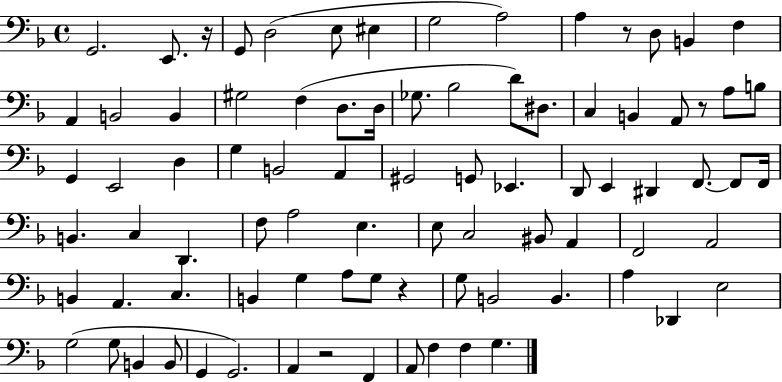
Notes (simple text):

G2/h. E2/e. R/s G2/e D3/h E3/e E#3/q G3/h A3/h A3/q R/e D3/e B2/q F3/q A2/q B2/h B2/q G#3/h F3/q D3/e. D3/s Gb3/e. Bb3/h D4/e D#3/e. C3/q B2/q A2/e R/e A3/e B3/e G2/q E2/h D3/q G3/q B2/h A2/q G#2/h G2/e Eb2/q. D2/e E2/q D#2/q F2/e. F2/e F2/s B2/q. C3/q D2/q. F3/e A3/h E3/q. E3/e C3/h B#2/e A2/q F2/h A2/h B2/q A2/q. C3/q. B2/q G3/q A3/e G3/e R/q G3/e B2/h B2/q. A3/q Db2/q E3/h G3/h G3/e B2/q B2/e G2/q G2/h. A2/q R/h F2/q A2/e F3/q F3/q G3/q.